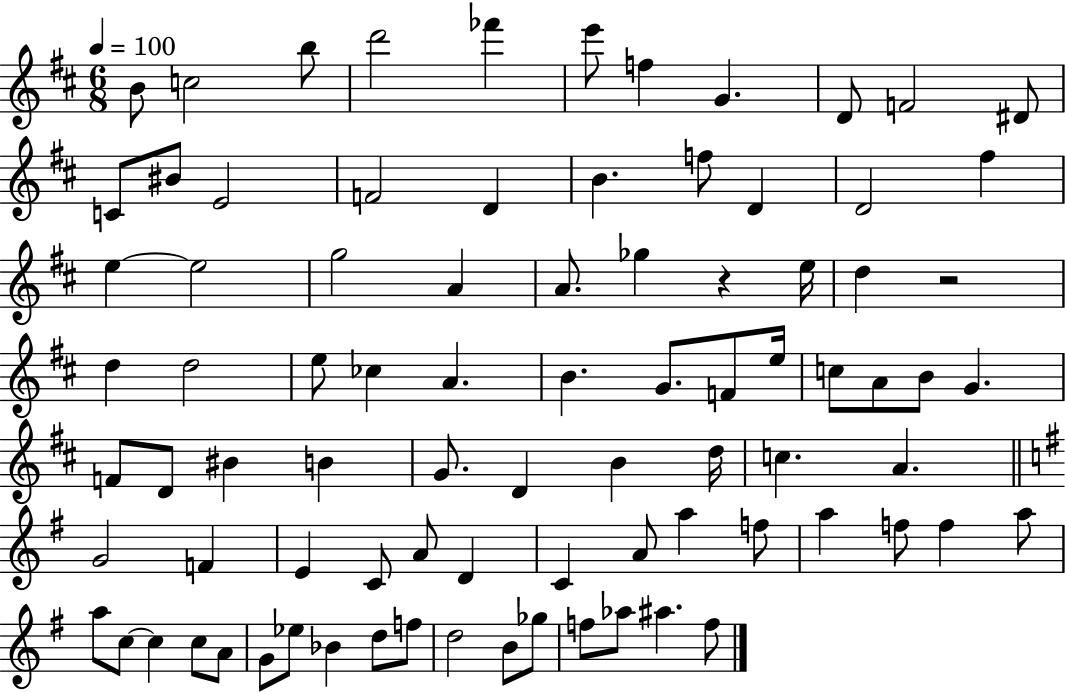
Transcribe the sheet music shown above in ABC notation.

X:1
T:
M:6/8
L:1/8
Q:1/4=100
K:D
B =c4 b | d'4 _f'2 | e' =f2 G3 | D =F4 ^D |
=C ^B E4 | =F4 D2 | B3 =f D2 | D4 f2 |
e2- e4 | g4 A2 | A3/2 _g2 z2 e/2 | d2 z4 |
d2 d4 | e _c2 A3 | B3 G3/2 =F e/2 | =c A B G3 |
=F D ^B2 =B2 | G3/2 D2 B2 d/2 | =c3 A3 ||
K:G
G4 =F2 | E2 C A D2 | C2 A a2 =f | a2 =f =f2 a |
a c- c2 c A | G _e _B2 d =f | d4 B _g | =f _a ^a3 =f |]